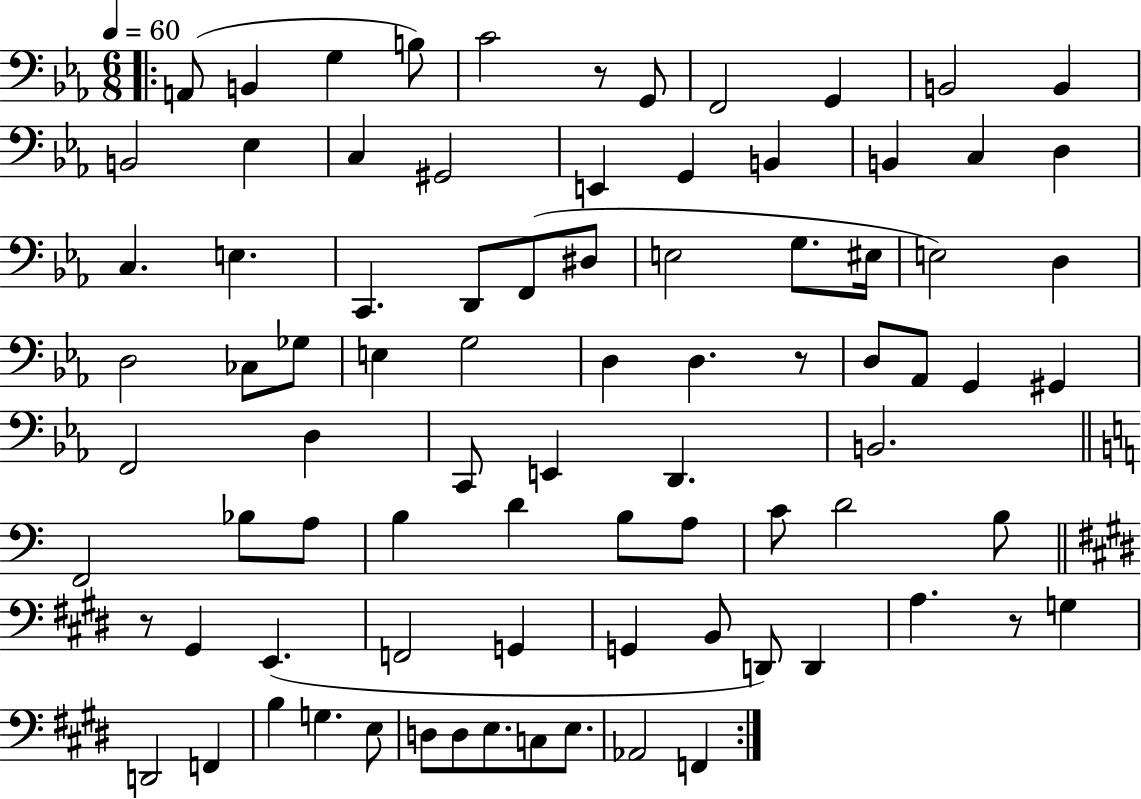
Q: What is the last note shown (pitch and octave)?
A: F2